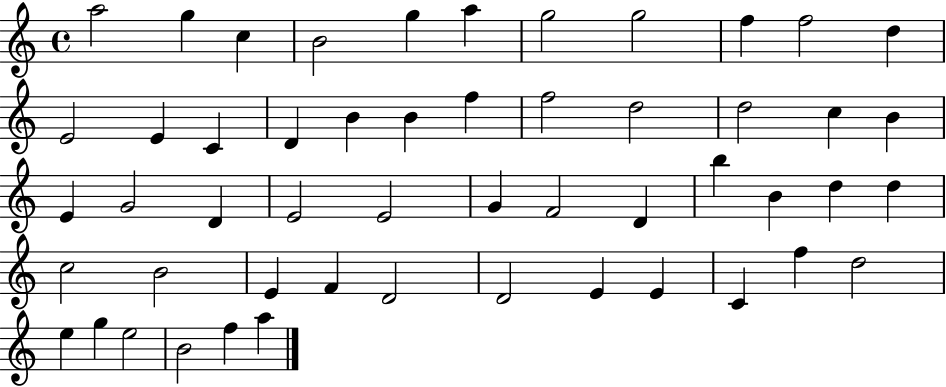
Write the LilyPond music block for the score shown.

{
  \clef treble
  \time 4/4
  \defaultTimeSignature
  \key c \major
  a''2 g''4 c''4 | b'2 g''4 a''4 | g''2 g''2 | f''4 f''2 d''4 | \break e'2 e'4 c'4 | d'4 b'4 b'4 f''4 | f''2 d''2 | d''2 c''4 b'4 | \break e'4 g'2 d'4 | e'2 e'2 | g'4 f'2 d'4 | b''4 b'4 d''4 d''4 | \break c''2 b'2 | e'4 f'4 d'2 | d'2 e'4 e'4 | c'4 f''4 d''2 | \break e''4 g''4 e''2 | b'2 f''4 a''4 | \bar "|."
}